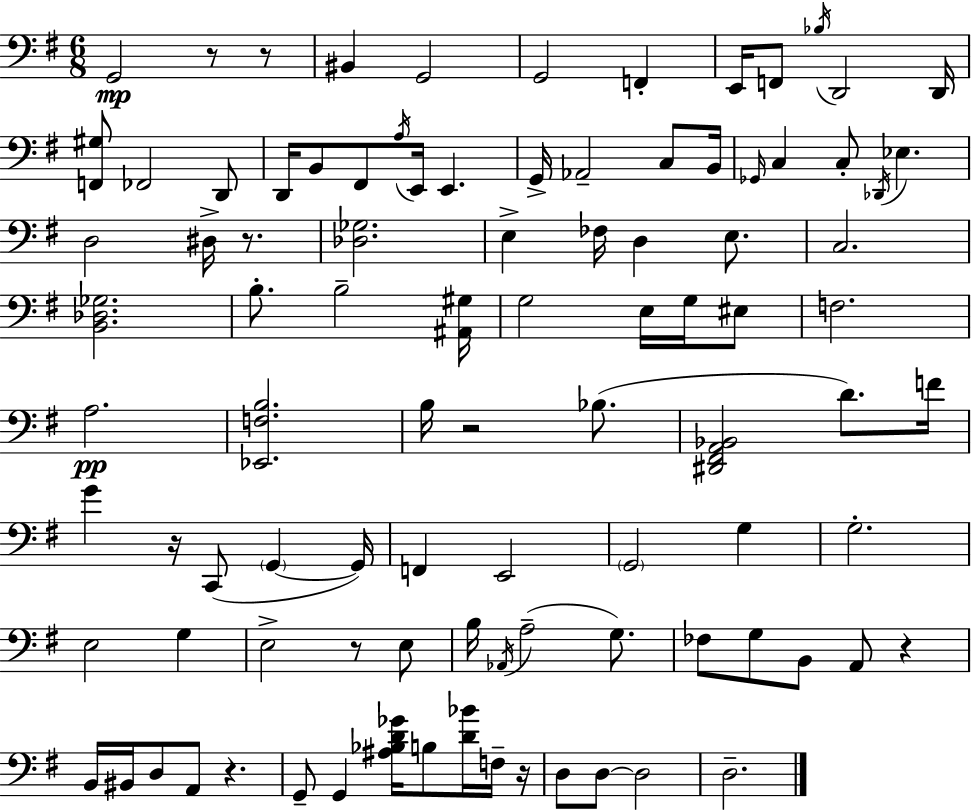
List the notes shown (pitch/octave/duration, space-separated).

G2/h R/e R/e B#2/q G2/h G2/h F2/q E2/s F2/e {Bb3/s} D2/h D2/s [F2,G#3]/e Fb2/h D2/e D2/s B2/e F#2/e {A3/s} E2/s E2/q. G2/s Ab2/h C3/e B2/s {Gb2/s} C3/q C3/e {Db2/s} Eb3/q. D3/h D#3/s R/e. [Db3,Gb3]/h. E3/q Fb3/s D3/q E3/e. C3/h. [B2,Db3,Gb3]/h. B3/e. B3/h [A#2,G#3]/s G3/h E3/s G3/s E#3/e F3/h. A3/h. [Eb2,F3,B3]/h. B3/s R/h Bb3/e. [D#2,F#2,A2,Bb2]/h D4/e. F4/s G4/q R/s C2/e G2/q G2/s F2/q E2/h G2/h G3/q G3/h. E3/h G3/q E3/h R/e E3/e B3/s {Ab2/s} A3/h G3/e. Fb3/e G3/e B2/e A2/e R/q B2/s B#2/s D3/e A2/e R/q. G2/e G2/q [A#3,Bb3,D4,Gb4]/s B3/e [D4,Bb4]/s F3/s R/s D3/e D3/e D3/h D3/h.